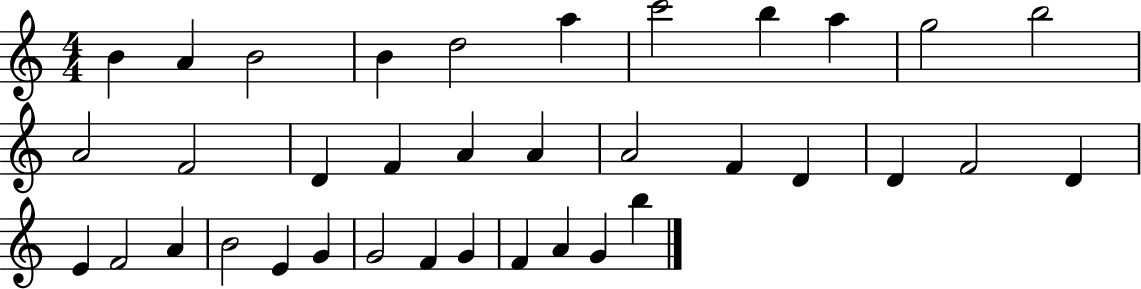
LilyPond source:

{
  \clef treble
  \numericTimeSignature
  \time 4/4
  \key c \major
  b'4 a'4 b'2 | b'4 d''2 a''4 | c'''2 b''4 a''4 | g''2 b''2 | \break a'2 f'2 | d'4 f'4 a'4 a'4 | a'2 f'4 d'4 | d'4 f'2 d'4 | \break e'4 f'2 a'4 | b'2 e'4 g'4 | g'2 f'4 g'4 | f'4 a'4 g'4 b''4 | \break \bar "|."
}